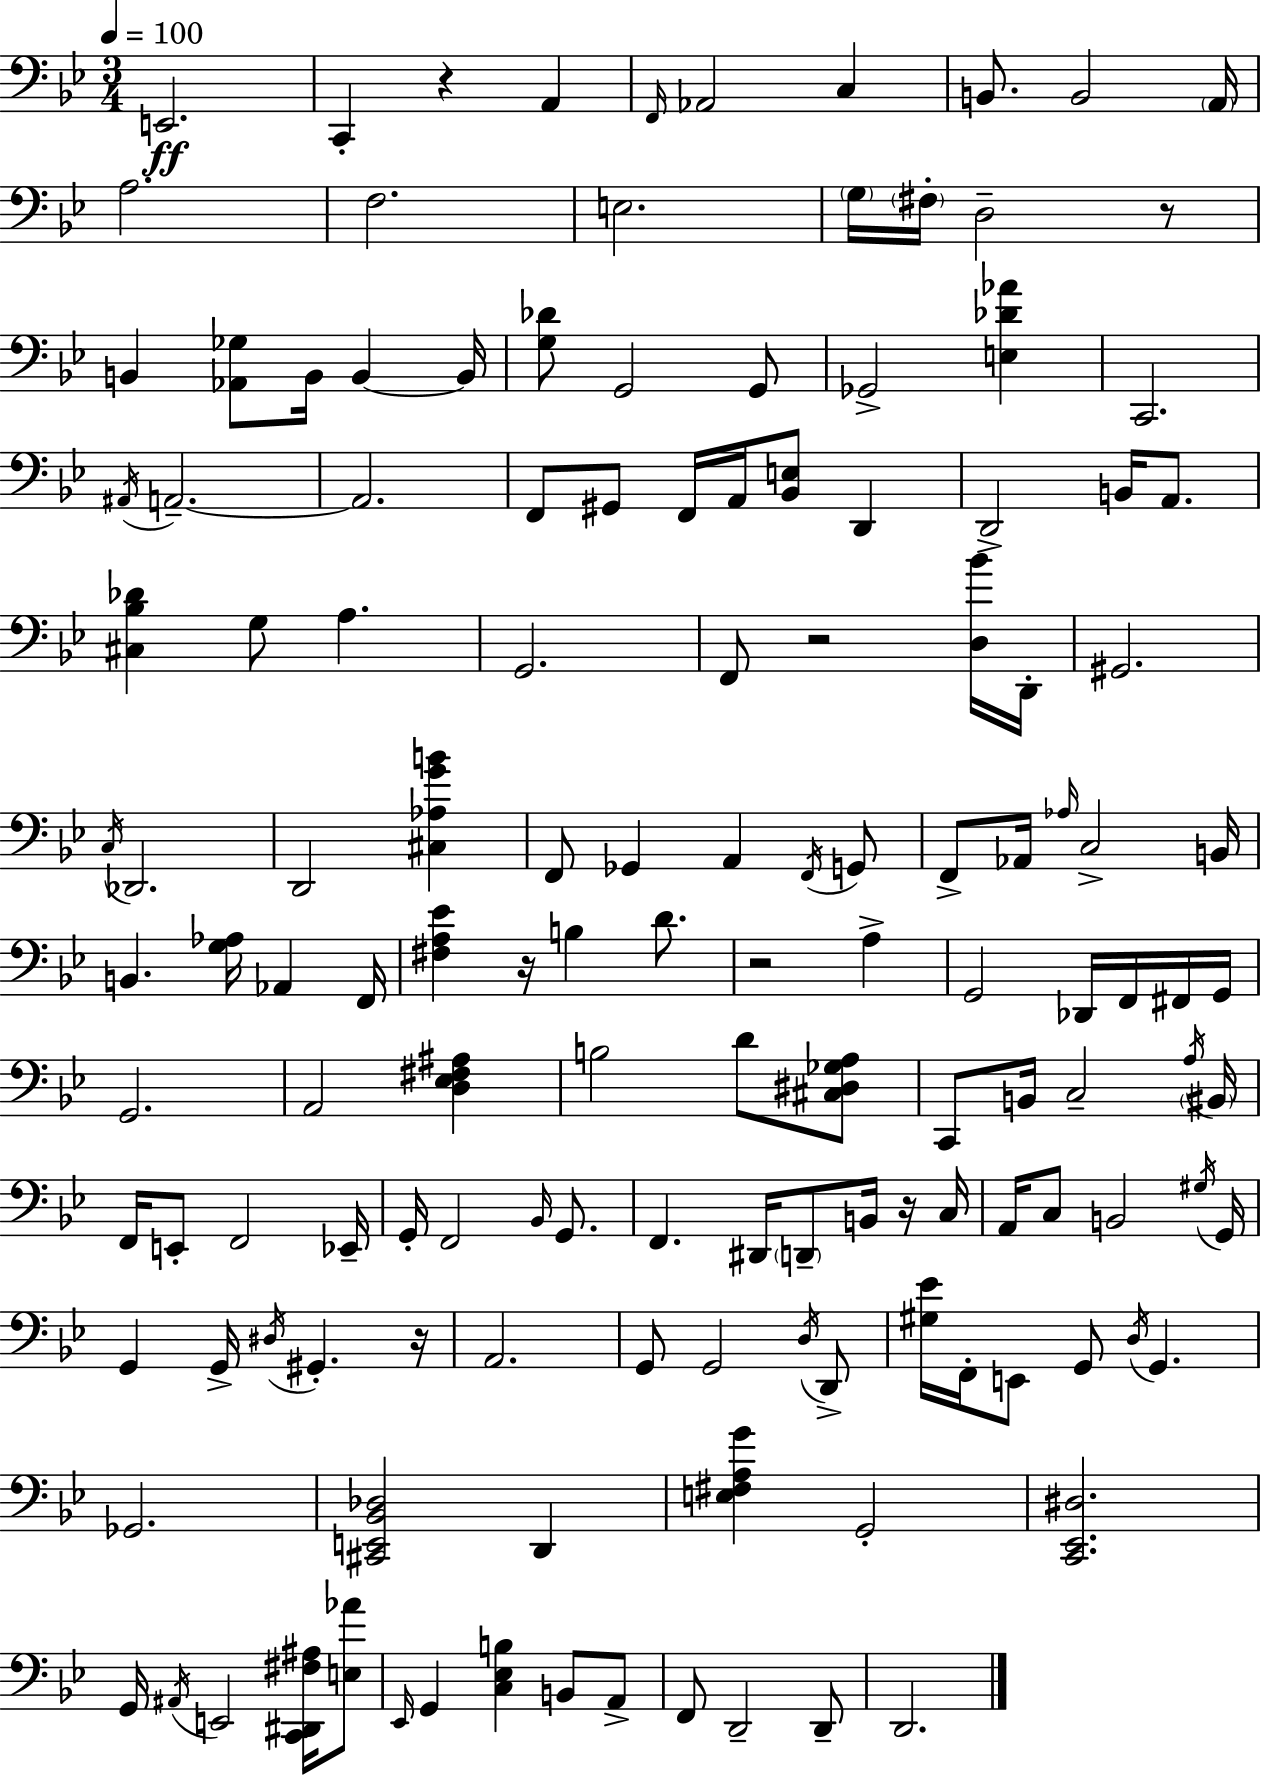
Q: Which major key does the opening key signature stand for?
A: Bb major